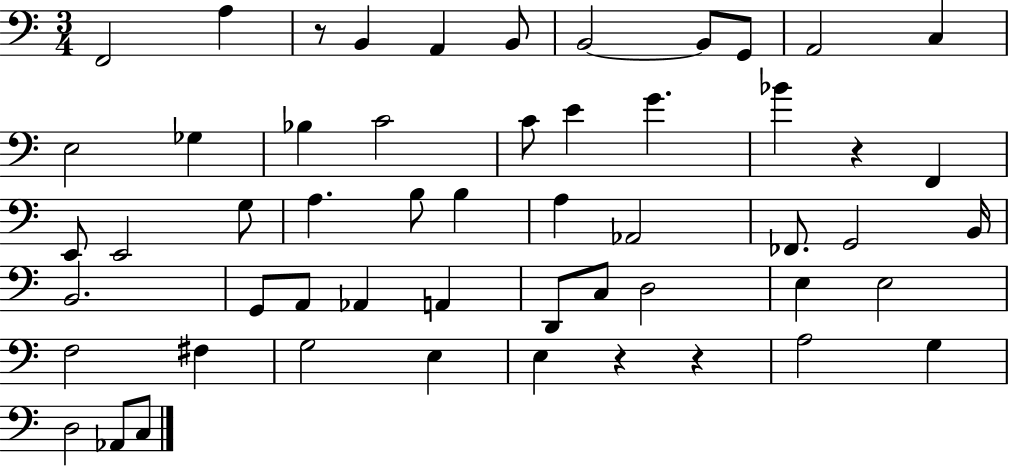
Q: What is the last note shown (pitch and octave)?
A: C3